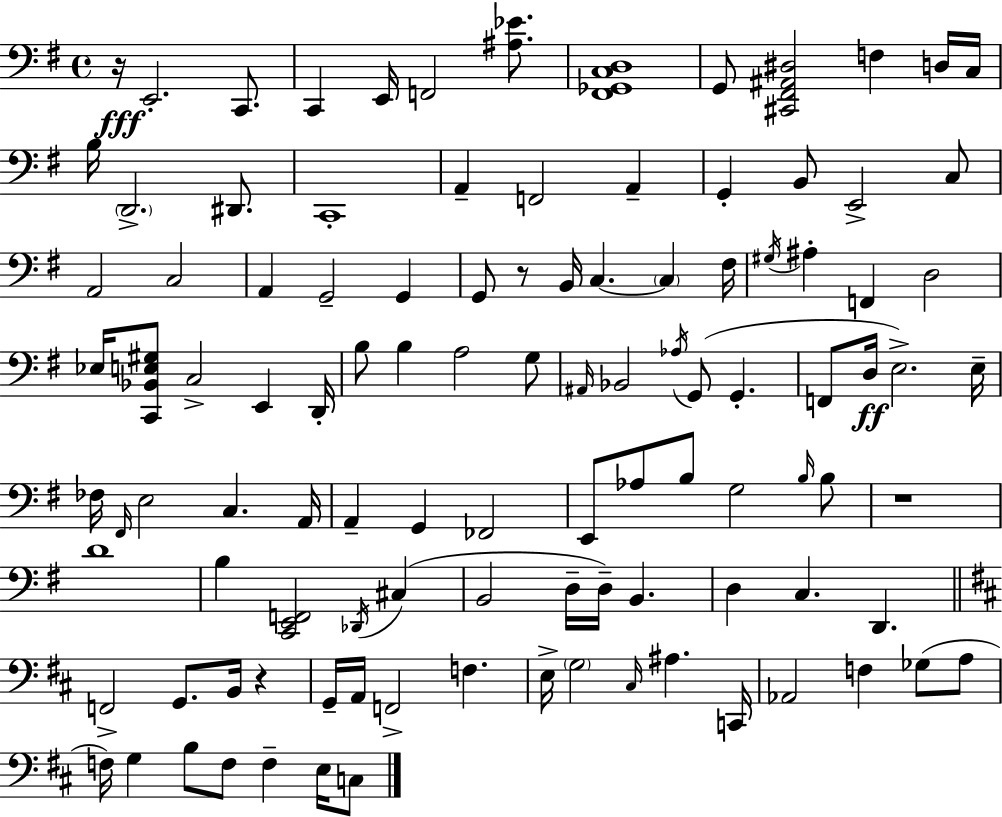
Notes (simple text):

R/s E2/h. C2/e. C2/q E2/s F2/h [A#3,Eb4]/e. [F#2,Gb2,C3,D3]/w G2/e [C#2,F#2,A#2,D#3]/h F3/q D3/s C3/s B3/s D2/h. D#2/e. C2/w A2/q F2/h A2/q G2/q B2/e E2/h C3/e A2/h C3/h A2/q G2/h G2/q G2/e R/e B2/s C3/q. C3/q F#3/s {G#3/s} A#3/q F2/q D3/h Eb3/s [C2,Bb2,E3,G#3]/e C3/h E2/q D2/s B3/e B3/q A3/h G3/e {A#2/s} Bb2/h {Ab3/s} G2/e G2/q. F2/e D3/s E3/h. E3/s Fb3/s {F#2/s} E3/h C3/q. A2/s A2/q G2/q Fb2/h E2/e Ab3/e B3/e G3/h {B3/s} B3/e R/w D4/w B3/q [C2,E2,F2]/h {Db2/s} C#3/q B2/h D3/s D3/s B2/q. D3/q C3/q. D2/q. F2/h G2/e. B2/s R/q G2/s A2/s F2/h F3/q. E3/s G3/h {C#3/s} A#3/q. C2/s Ab2/h F3/q Gb3/e A3/e F3/s G3/q B3/e F3/e F3/q E3/s C3/e